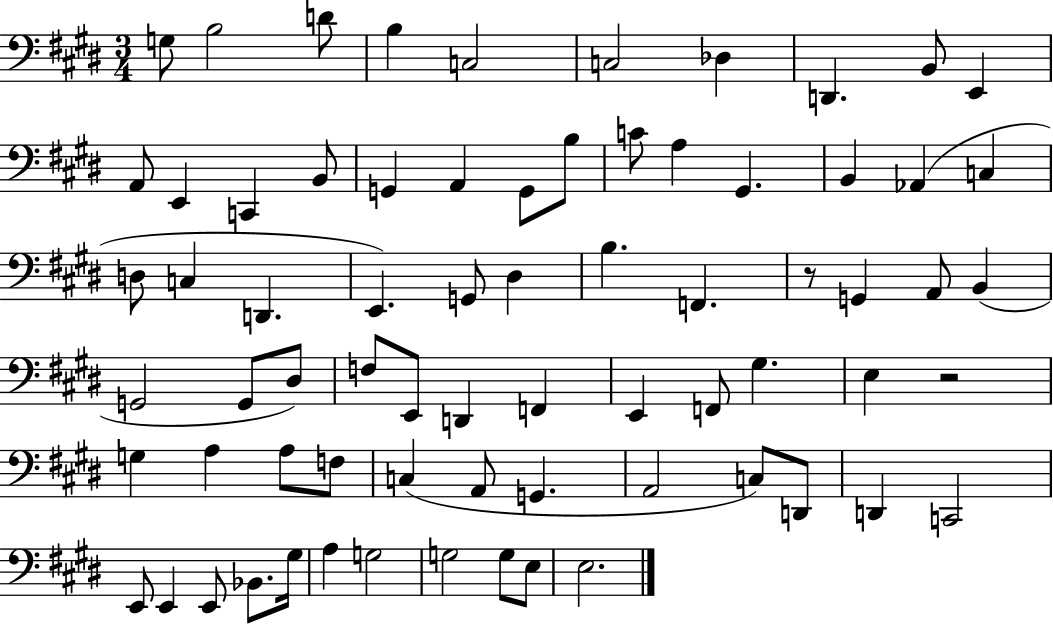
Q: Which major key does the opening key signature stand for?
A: E major